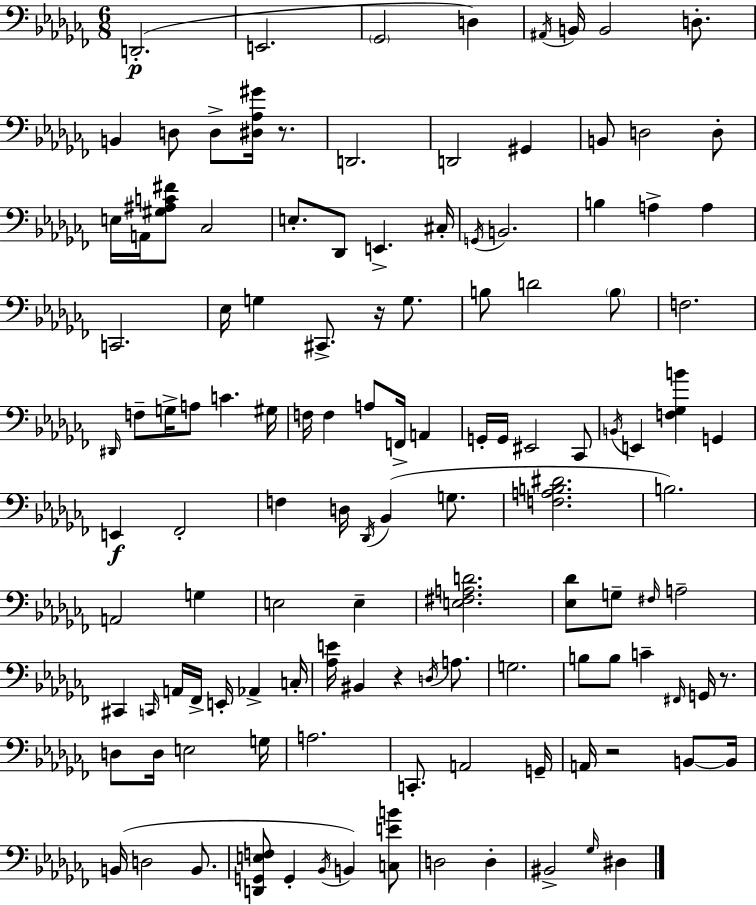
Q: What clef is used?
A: bass